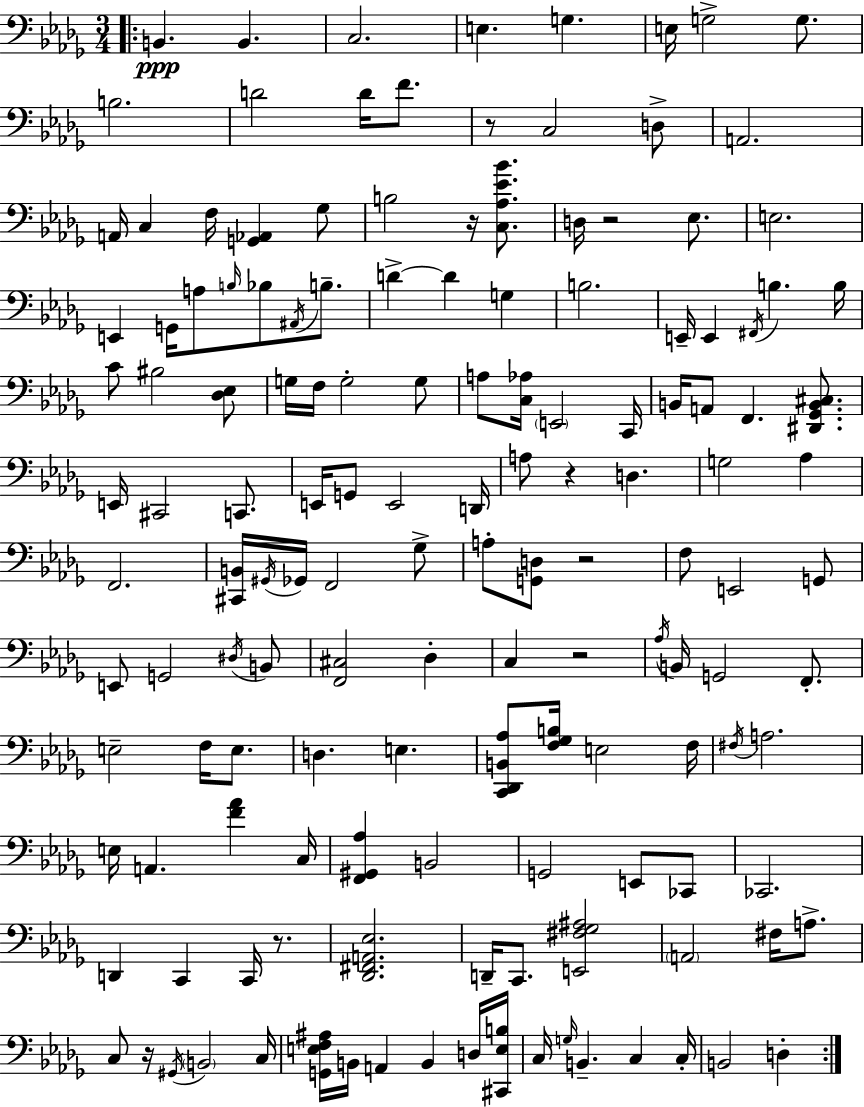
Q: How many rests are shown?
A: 8